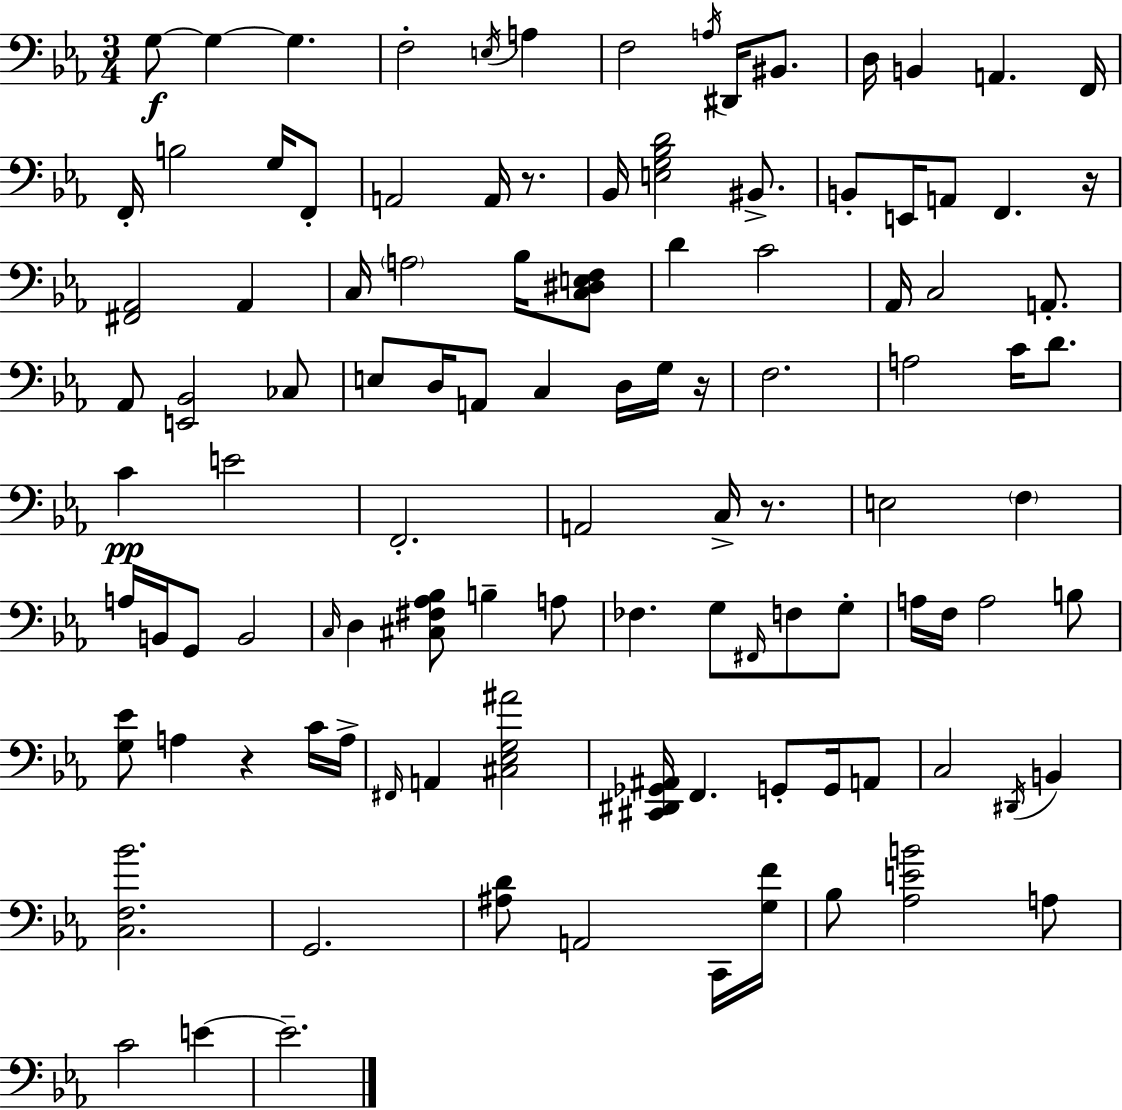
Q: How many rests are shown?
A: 5